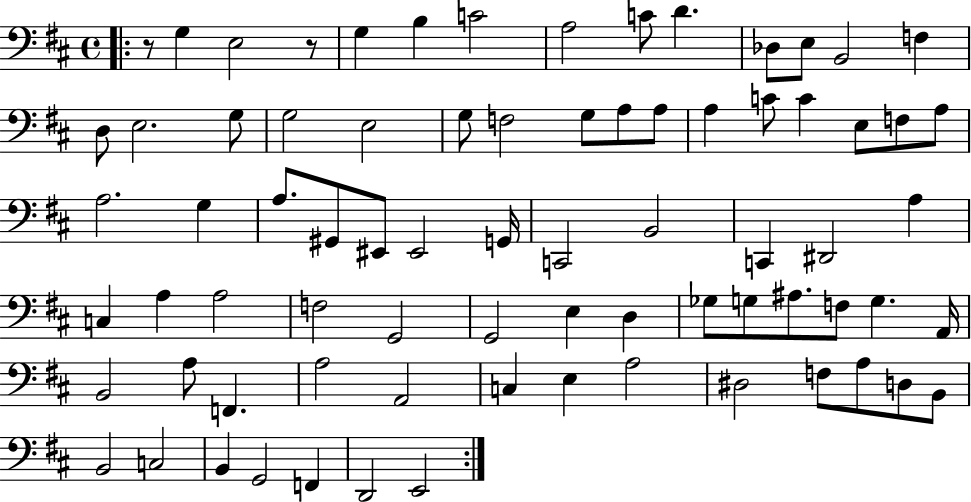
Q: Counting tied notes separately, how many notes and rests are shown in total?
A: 76